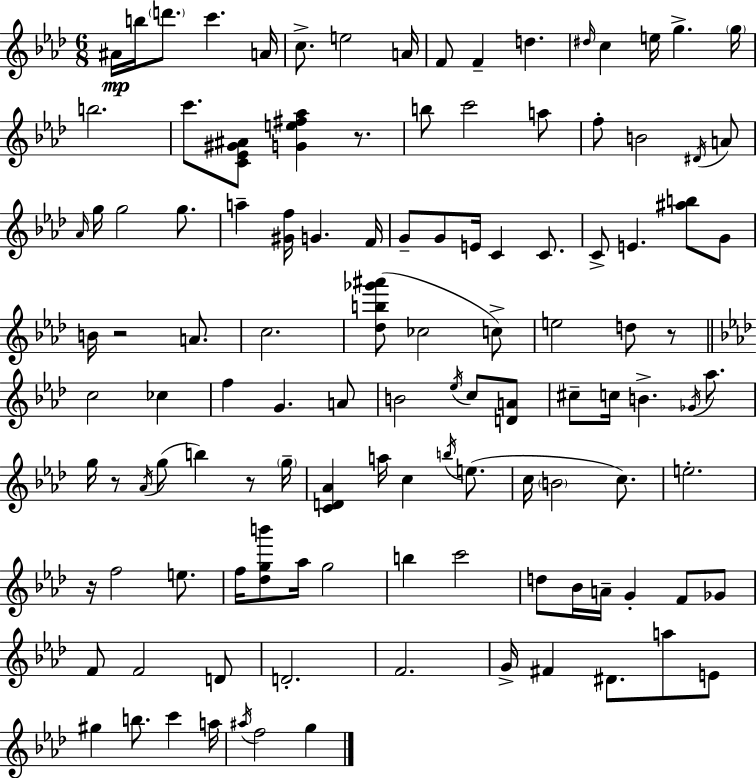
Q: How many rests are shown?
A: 6